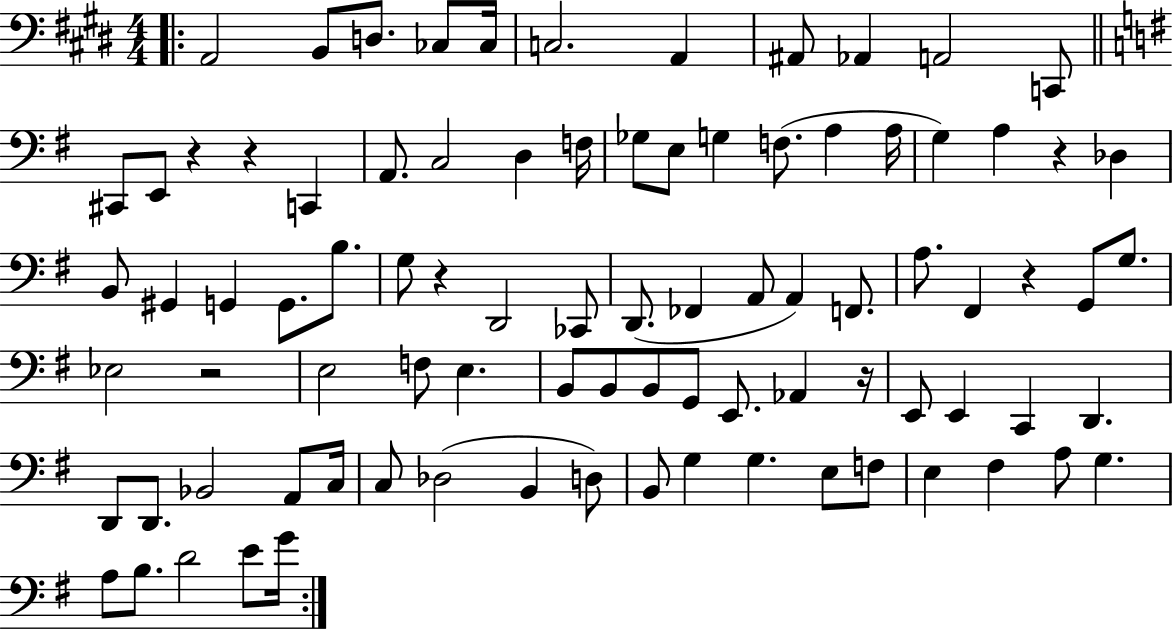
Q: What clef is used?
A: bass